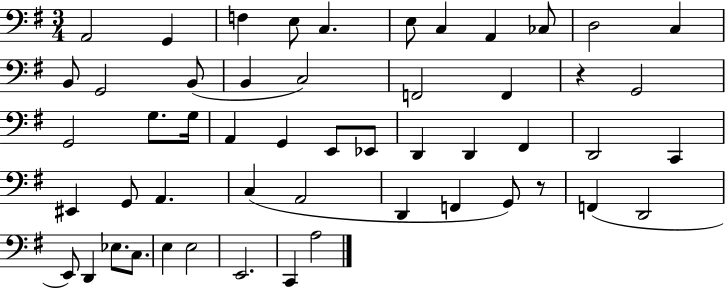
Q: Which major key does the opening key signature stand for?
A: G major